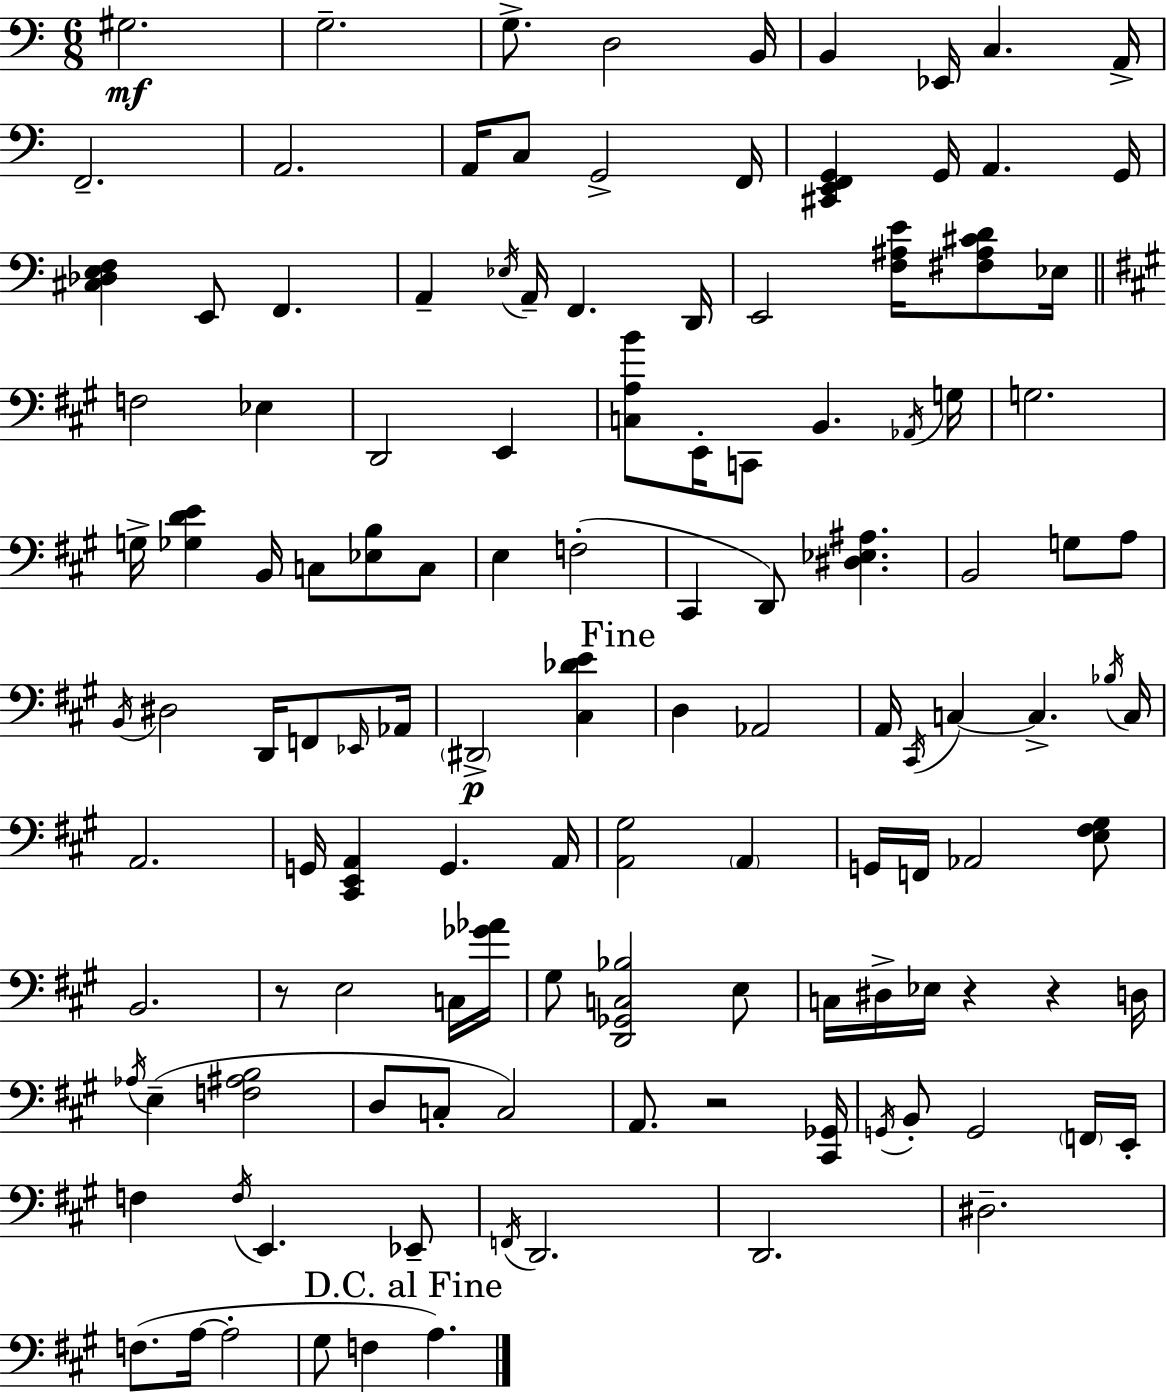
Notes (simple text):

G#3/h. G3/h. G3/e. D3/h B2/s B2/q Eb2/s C3/q. A2/s F2/h. A2/h. A2/s C3/e G2/h F2/s [C#2,E2,F2,G2]/q G2/s A2/q. G2/s [C#3,Db3,E3,F3]/q E2/e F2/q. A2/q {Eb3/s} A2/s F2/q. D2/s E2/h [F3,A#3,E4]/s [F#3,A#3,C#4,D4]/e Eb3/s F3/h Eb3/q D2/h E2/q [C3,A3,B4]/e E2/s C2/e B2/q. {Ab2/s} G3/s G3/h. G3/s [Gb3,D4,E4]/q B2/s C3/e [Eb3,B3]/e C3/e E3/q F3/h C#2/q D2/e [D#3,Eb3,A#3]/q. B2/h G3/e A3/e {B2/s} D#3/h D2/s F2/e {Eb2/s} Ab2/s D#2/h [C#3,Db4,E4]/q D3/q Ab2/h A2/s {C#2/s} C3/q C3/q. {Bb3/s} C3/s A2/h. G2/s [C#2,E2,A2]/q G2/q. A2/s [A2,G#3]/h A2/q G2/s F2/s Ab2/h [E3,F#3,G#3]/e B2/h. R/e E3/h C3/s [Gb4,Ab4]/s G#3/e [D2,Gb2,C3,Bb3]/h E3/e C3/s D#3/s Eb3/s R/q R/q D3/s {Ab3/s} E3/q [F3,A#3,B3]/h D3/e C3/e C3/h A2/e. R/h [C#2,Gb2]/s {G2/s} B2/e G2/h F2/s E2/s F3/q {F3/s} E2/q. Eb2/e {F2/s} D2/h. D2/h. D#3/h. F3/e. A3/s A3/h G#3/e F3/q A3/q.